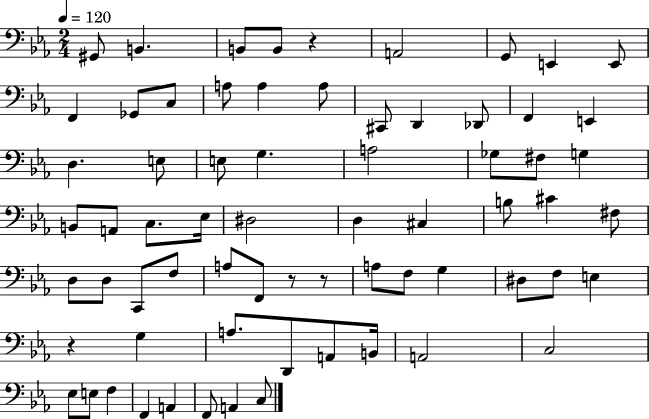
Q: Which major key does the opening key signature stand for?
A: Eb major